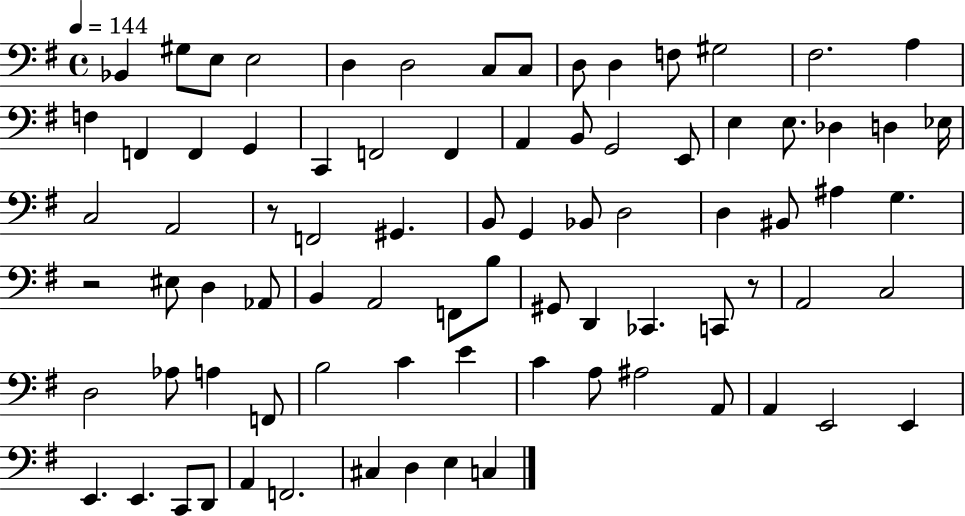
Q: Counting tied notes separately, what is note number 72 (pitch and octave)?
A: C2